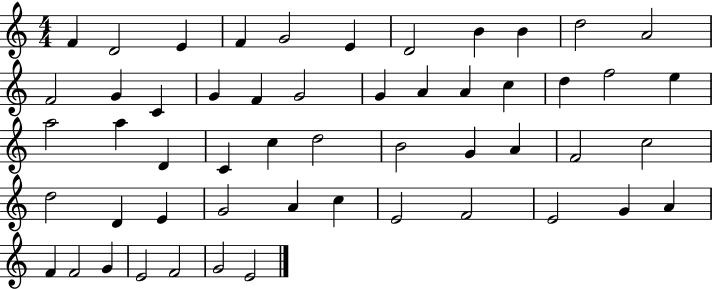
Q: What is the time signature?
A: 4/4